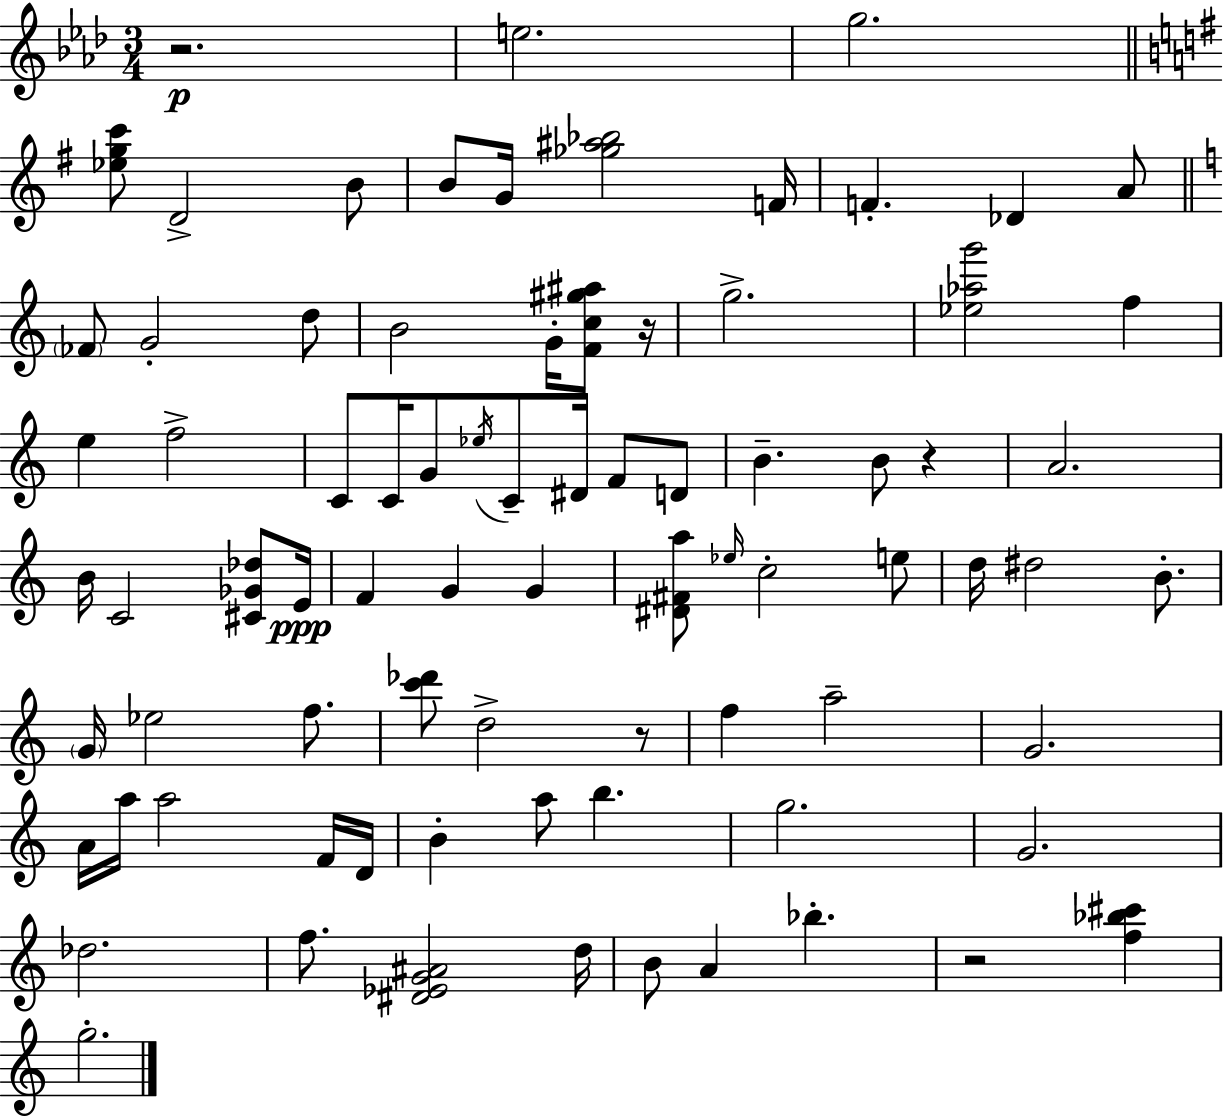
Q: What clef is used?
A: treble